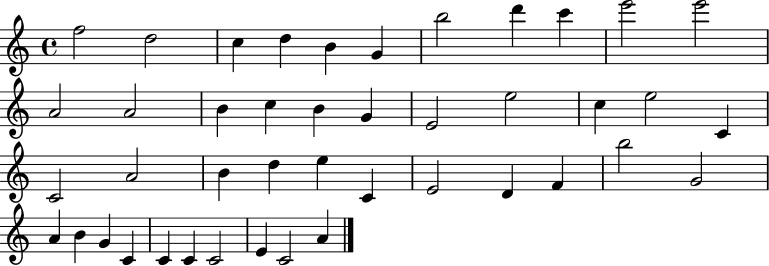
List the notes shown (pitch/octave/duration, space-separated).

F5/h D5/h C5/q D5/q B4/q G4/q B5/h D6/q C6/q E6/h E6/h A4/h A4/h B4/q C5/q B4/q G4/q E4/h E5/h C5/q E5/h C4/q C4/h A4/h B4/q D5/q E5/q C4/q E4/h D4/q F4/q B5/h G4/h A4/q B4/q G4/q C4/q C4/q C4/q C4/h E4/q C4/h A4/q